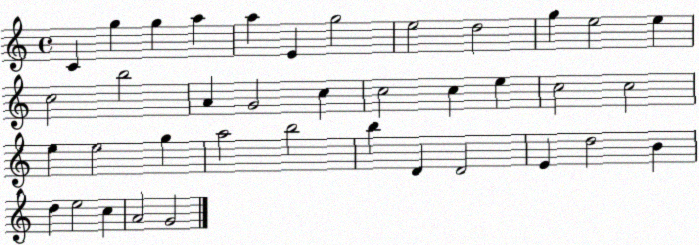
X:1
T:
M:C
L:1/8
K:C
C2 g2 g2 a2 | a2 E2 g4 | e4 d4 | g2 e4 e2 |
c4 b4 | A2 G4 c2 | c4 c2 e2 | c4 c4 |
e2 e4 g2 | a4 b4 | b2 D2 D4 | E2 d4 B2 |
d2 e4 c2 | A4 G4 |]